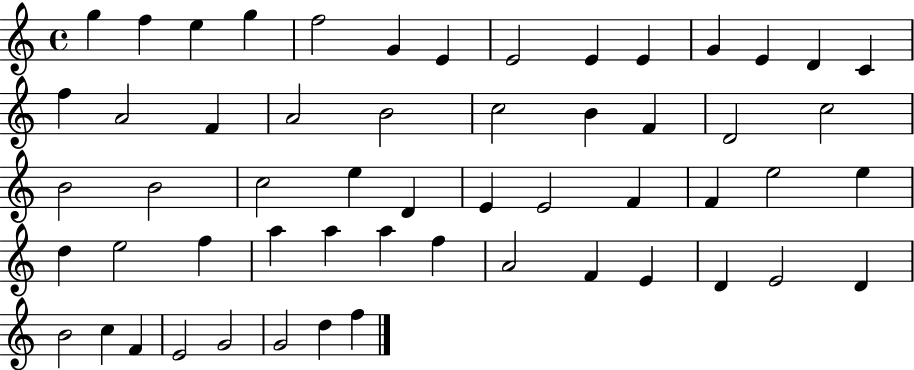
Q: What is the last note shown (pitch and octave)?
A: F5